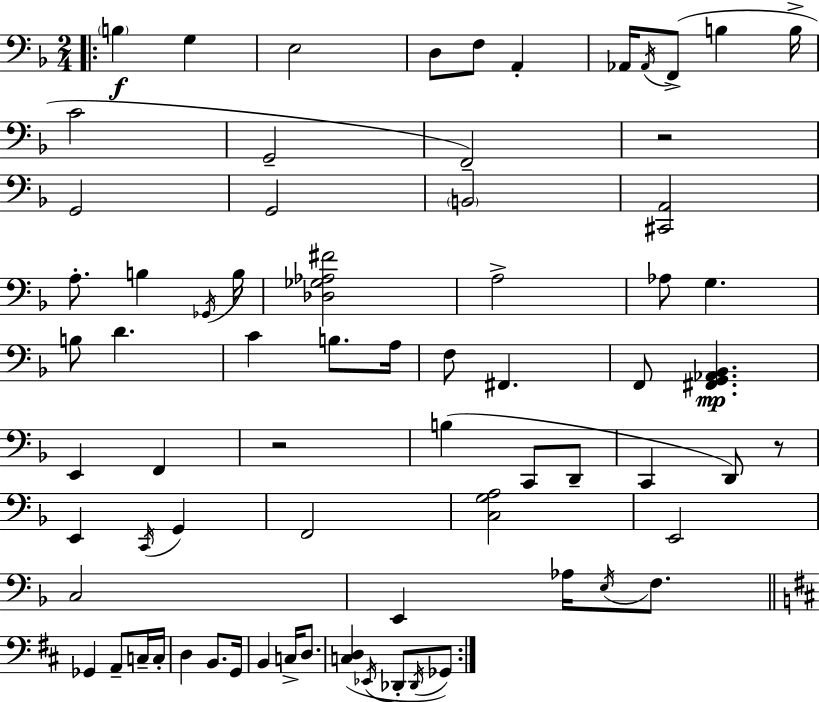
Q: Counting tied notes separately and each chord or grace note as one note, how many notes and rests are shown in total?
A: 71